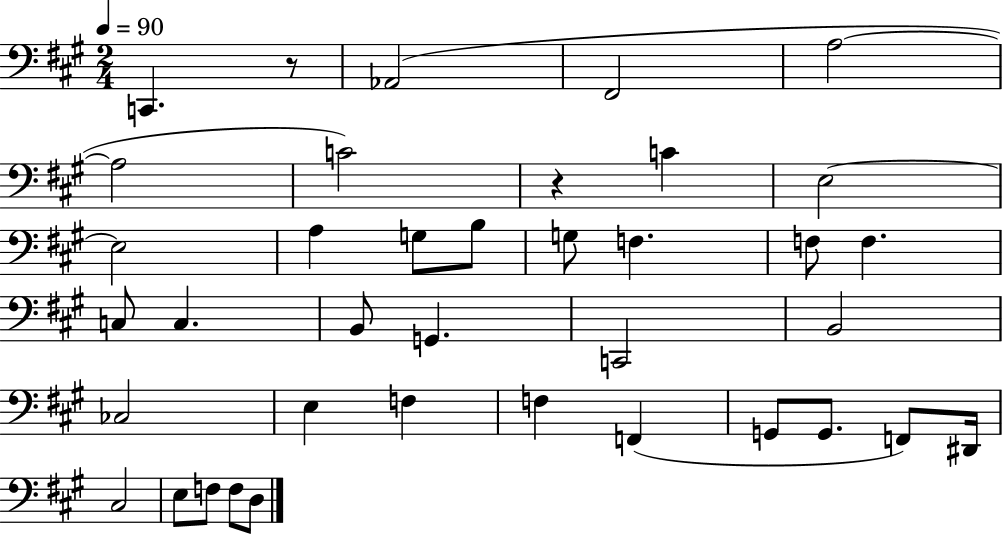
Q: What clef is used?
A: bass